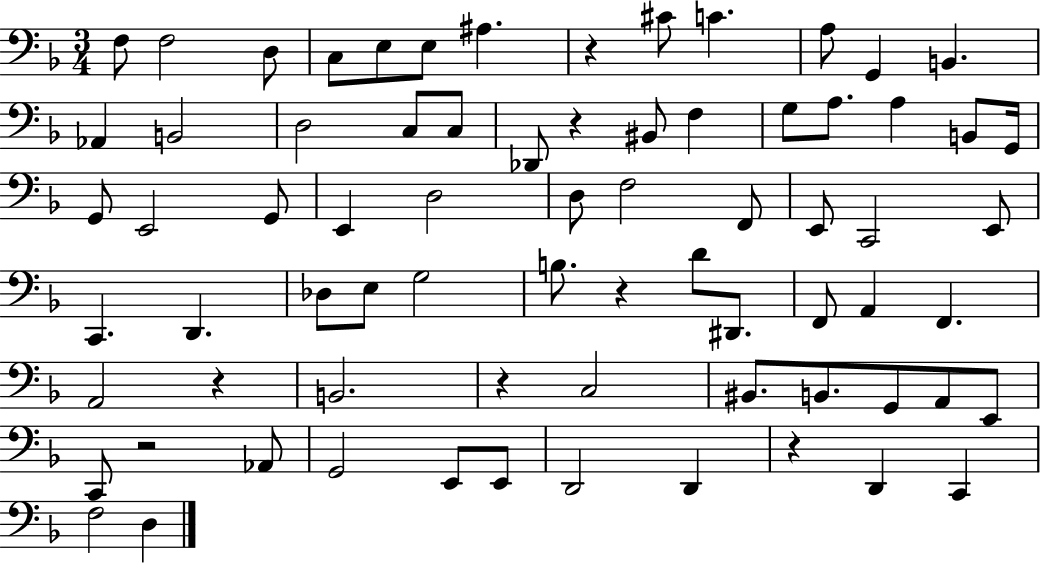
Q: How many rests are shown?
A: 7